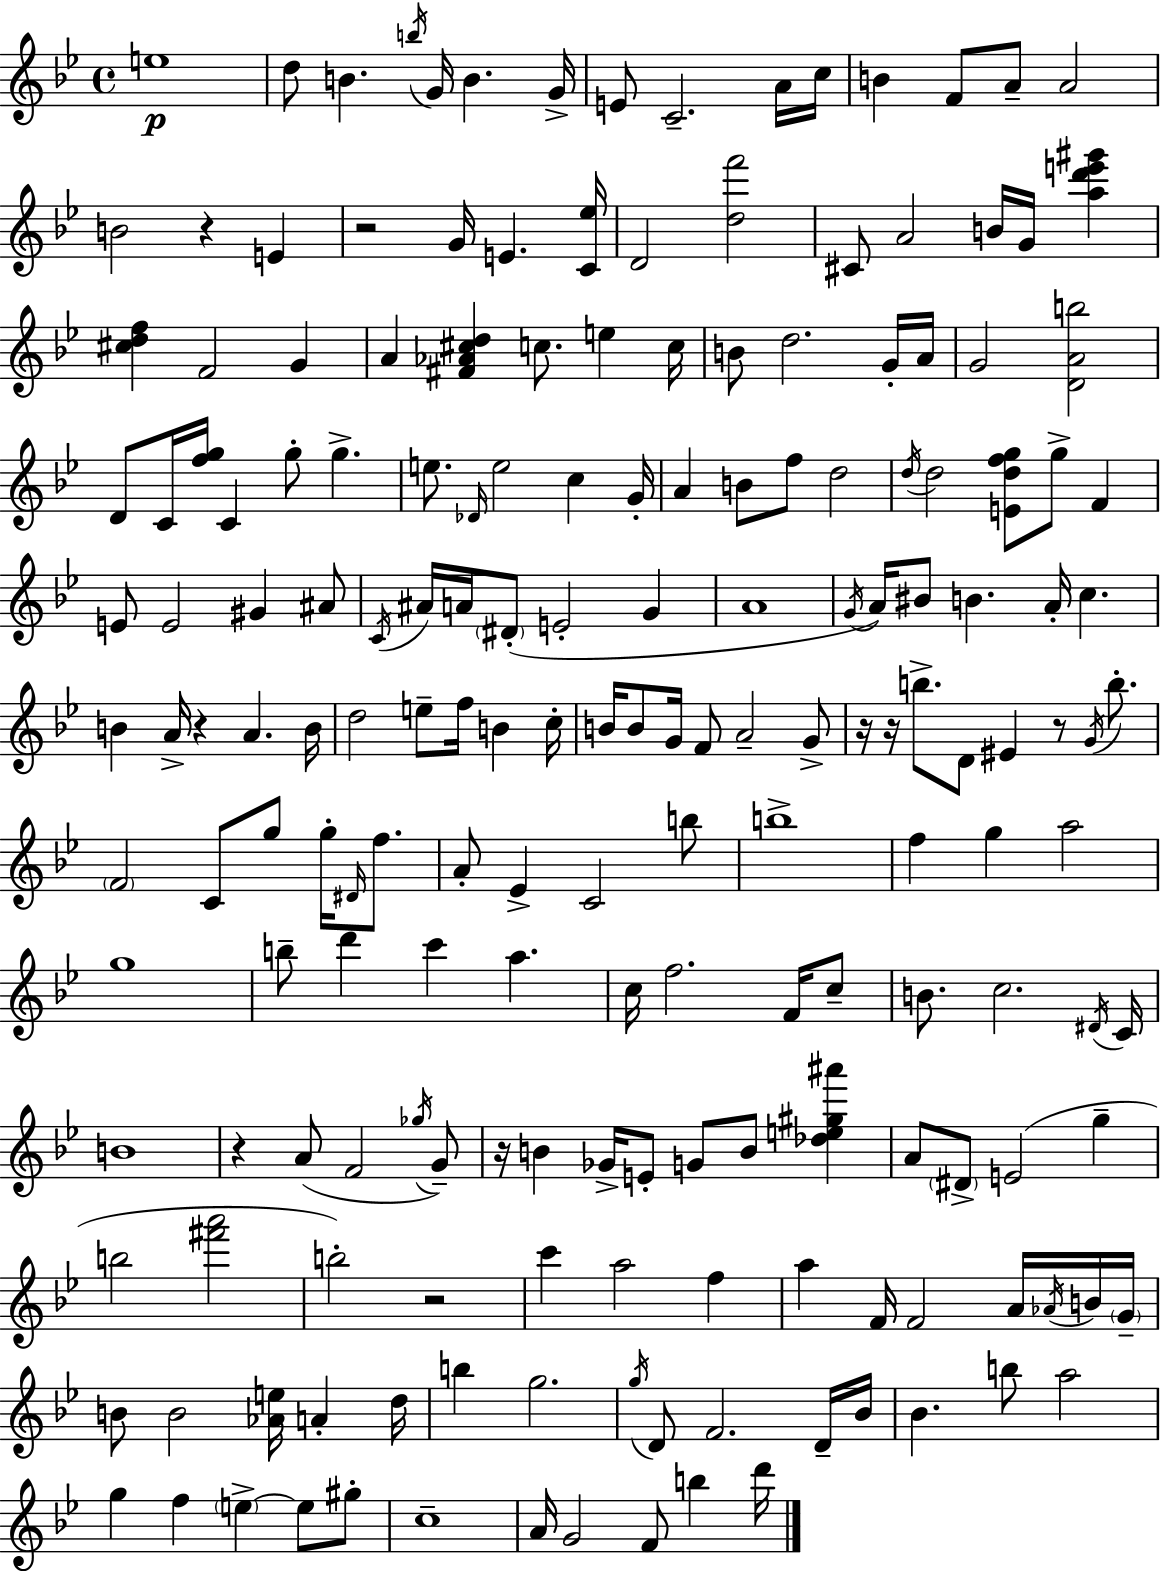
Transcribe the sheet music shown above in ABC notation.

X:1
T:
M:C
L:1/8
K:Bb
!p!=e8 | d =B3 {/=b/2} G/2 =B3 !accent!G/2 | =E !tenuto!C6 A/2 c/2 | =B2 F !tenuto!A A4 |
=B4 z2 =E2 | z4 G/2 =E3 [C_e]/2 | D4 [df']4 | ^C A4 =B/2 G/2 [ad'=e'^g']2 |
[^cdf]2 F4 G2 | A2 [^F_A^cd]2 =c3/2 =e2 =c/2 | =B d6 .G/2 A/2 | G4 [DA=b]4 |
D C/2 [fg]/2 C2 .g !accent!g3 | =e3/2 {_D/2} =e4 c2 .G/2 | A2 =B f d4 | {/d/2} d4 [=Edfg] !accent!g F2 |
=E =E4 ^G2 ^A | {/C/2} ^A/2 =A/2 (.^D .=E4 G2 | A8 | {/G/2} A/2) ^B =B3 .A/2 c3 |
=B2 !accent!A/2 z2 A3 =B/2 | d4 !tenuto!=e f/2 =B2 .c/2 | =B/2 =B G/2 F !tenuto!A4 !accent!G | z/2 z/2 !accent!=b3/2 D ^E2 z {/G/2} .=b3/2 |
F4 C g .g/2 {^D/2} f3/2 | .A !accent!E2 C4 =b | !accent!=b8 | f2 g2 a4 |
g8 | !tenuto!=b d'2 c'2 a3 | c/2 f6 F/2 !tenuto!c | =B3/2 c6 {/^D/2} C/2 |
=B8 | z2 (A F4 {/_g/2} !tenuto!=G) | z/2 =B2 !accent!_G/2 .=E =G =B [_d=e^g^a']2 | A !accent!^D (=E4 !tenuto!g2 |
=b4 [^f'a']4 | .=b4) z4 | c'2 a4 f2 | a2 F/2 F4 A/2 {/_A/2} =B/2 !tenuto!G/2 |
=B =B4 [_A=e]/2 .=A2 d/2 | =b2 g6 | {/g/2} D F6 !tenuto!D/2 B/2 | B3 =b a4 |
g2 f2 !accent!=e2- =e .^g | !tenuto!c8 | A/2 G4 F =b2 d'/2 |]